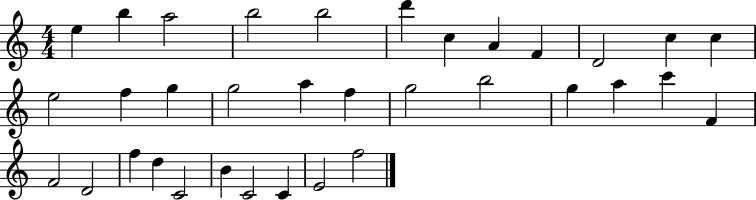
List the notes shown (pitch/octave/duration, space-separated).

E5/q B5/q A5/h B5/h B5/h D6/q C5/q A4/q F4/q D4/h C5/q C5/q E5/h F5/q G5/q G5/h A5/q F5/q G5/h B5/h G5/q A5/q C6/q F4/q F4/h D4/h F5/q D5/q C4/h B4/q C4/h C4/q E4/h F5/h